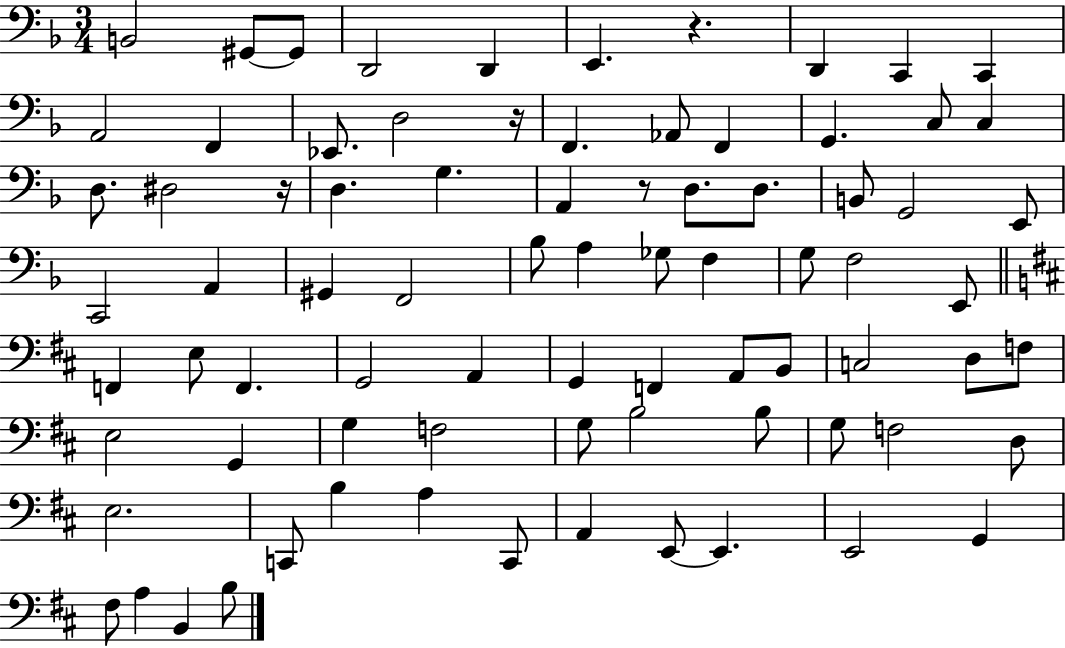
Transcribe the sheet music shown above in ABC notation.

X:1
T:
M:3/4
L:1/8
K:F clef=bass
=B,,4 ^G,,- ^G,, | D,,4 D,,2 | E,,3 z3 | D,,2 C,,2 C,,2 |
A,,4 F,,2 | _E,,3/2 D,4 z/2 | F,,3 _A,, F,,2 | G,,3 C, C,2 |
D,3/2 ^D,4 z/2 | D,3 G,3 | A,,2 z D,3/2 D,3/2 | =B,, G,,4 E,, |
C,,4 A,,2 | ^G,,2 F,,4 | B, A,2 _G, F,2 | G, F,4 E,, ||
K:Bm clef=bass
=F,,2 E, =F,,3 | G,,4 A,,2 | G,,2 =F,,2 A,, B,, | =C,4 D, =F, |
E,4 G,,2 | G,2 =F,4 | G, B,4 B, | G, =F,4 D, |
E,6 | =C,, B,2 A,2 =C,, | A,,2 E,,- E,,3 | E,,4 G,,2 |
F, A,2 B,,2 B, |]